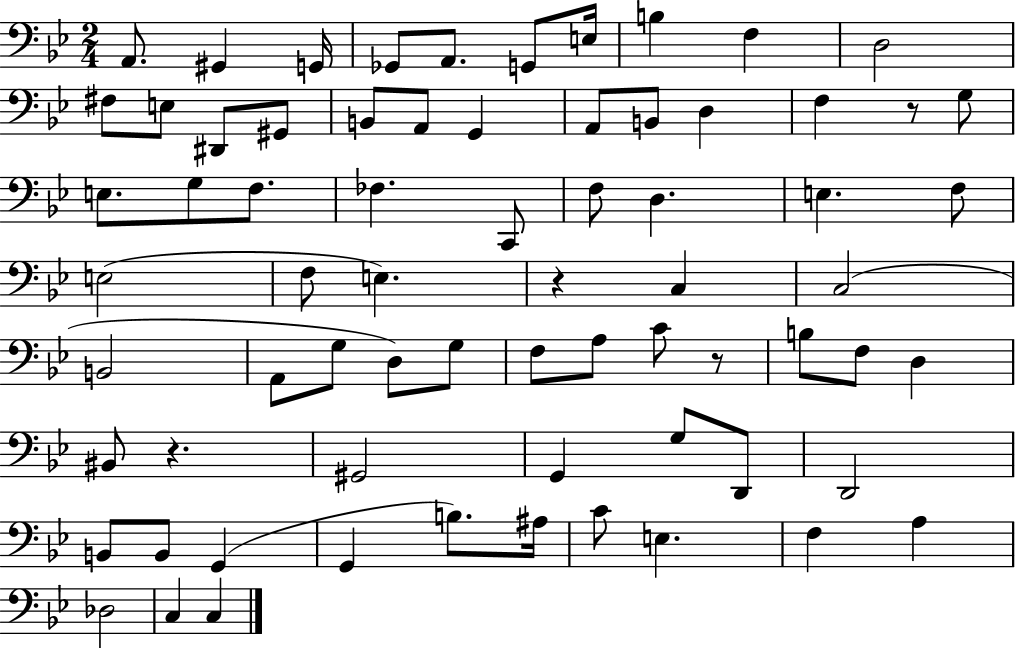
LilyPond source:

{
  \clef bass
  \numericTimeSignature
  \time 2/4
  \key bes \major
  a,8. gis,4 g,16 | ges,8 a,8. g,8 e16 | b4 f4 | d2 | \break fis8 e8 dis,8 gis,8 | b,8 a,8 g,4 | a,8 b,8 d4 | f4 r8 g8 | \break e8. g8 f8. | fes4. c,8 | f8 d4. | e4. f8 | \break e2( | f8 e4.) | r4 c4 | c2( | \break b,2 | a,8 g8 d8) g8 | f8 a8 c'8 r8 | b8 f8 d4 | \break bis,8 r4. | gis,2 | g,4 g8 d,8 | d,2 | \break b,8 b,8 g,4( | g,4 b8.) ais16 | c'8 e4. | f4 a4 | \break des2 | c4 c4 | \bar "|."
}